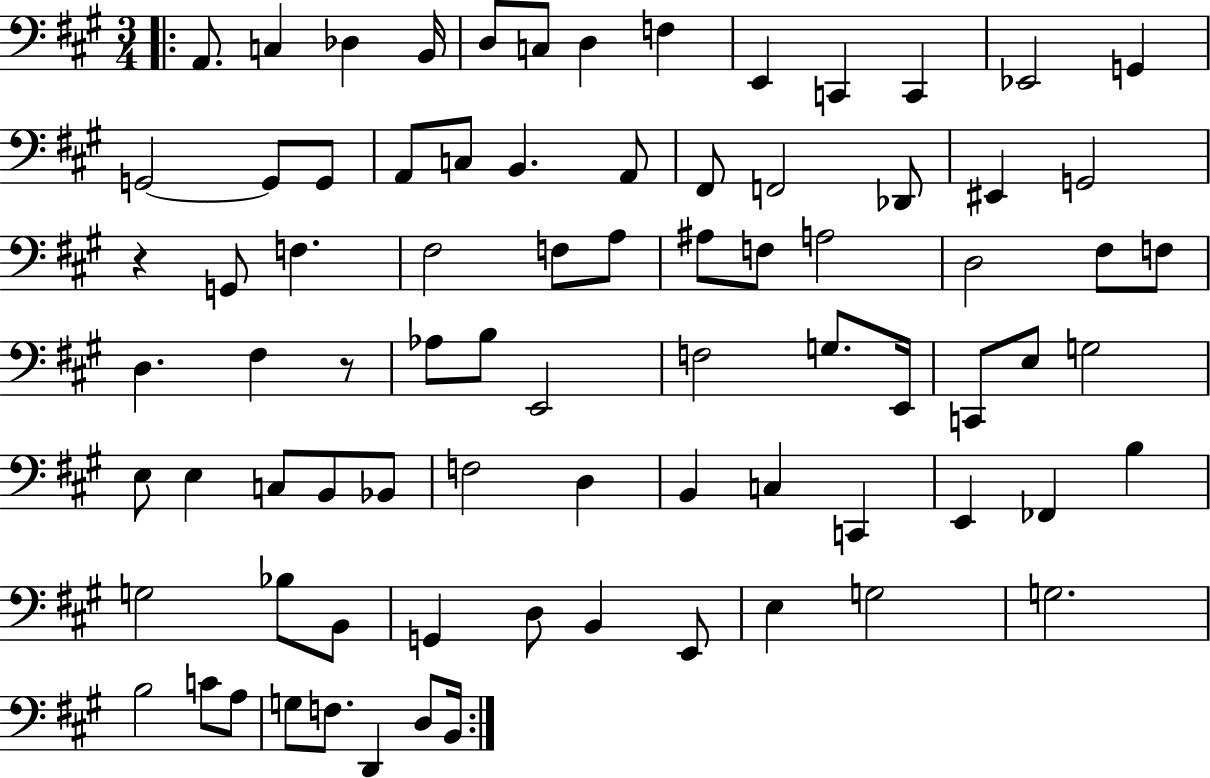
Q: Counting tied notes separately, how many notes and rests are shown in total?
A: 80